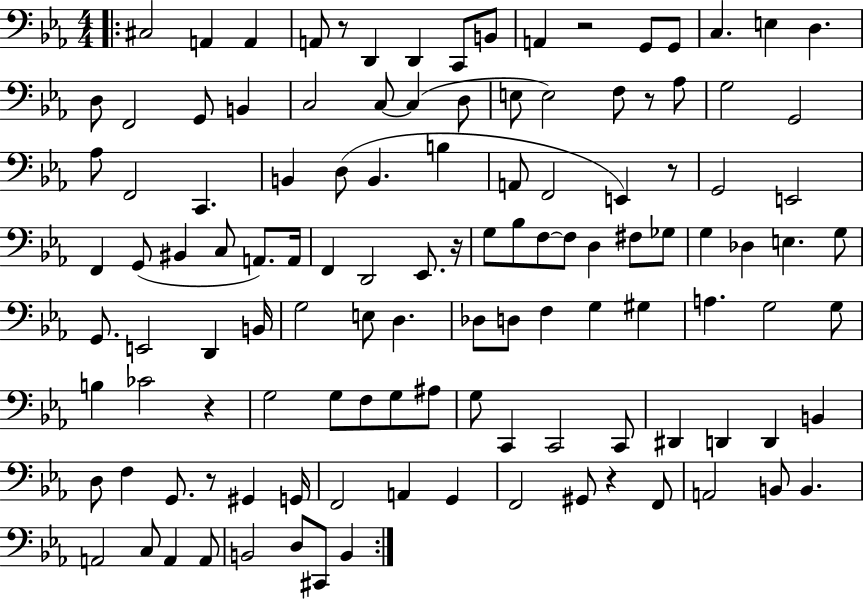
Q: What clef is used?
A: bass